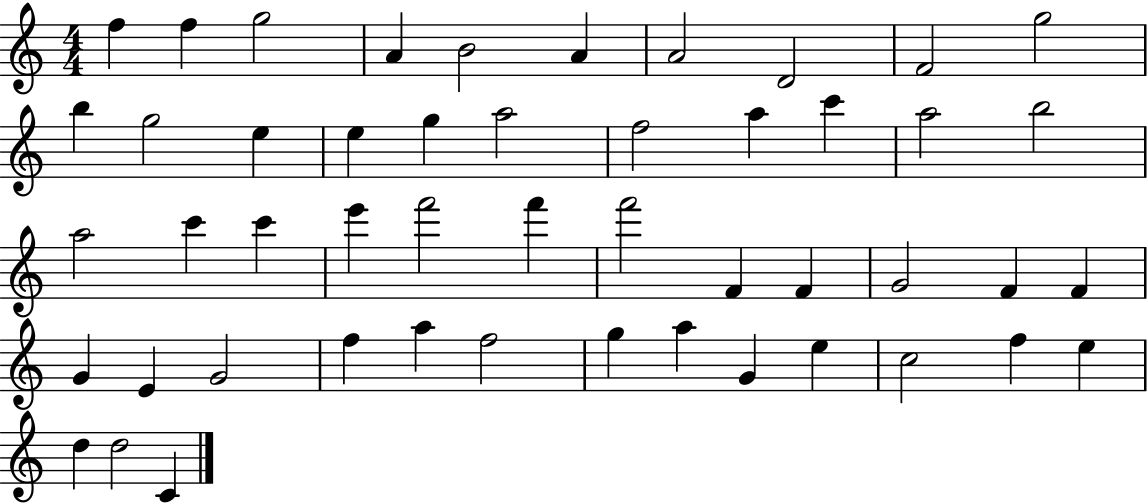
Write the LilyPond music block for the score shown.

{
  \clef treble
  \numericTimeSignature
  \time 4/4
  \key c \major
  f''4 f''4 g''2 | a'4 b'2 a'4 | a'2 d'2 | f'2 g''2 | \break b''4 g''2 e''4 | e''4 g''4 a''2 | f''2 a''4 c'''4 | a''2 b''2 | \break a''2 c'''4 c'''4 | e'''4 f'''2 f'''4 | f'''2 f'4 f'4 | g'2 f'4 f'4 | \break g'4 e'4 g'2 | f''4 a''4 f''2 | g''4 a''4 g'4 e''4 | c''2 f''4 e''4 | \break d''4 d''2 c'4 | \bar "|."
}